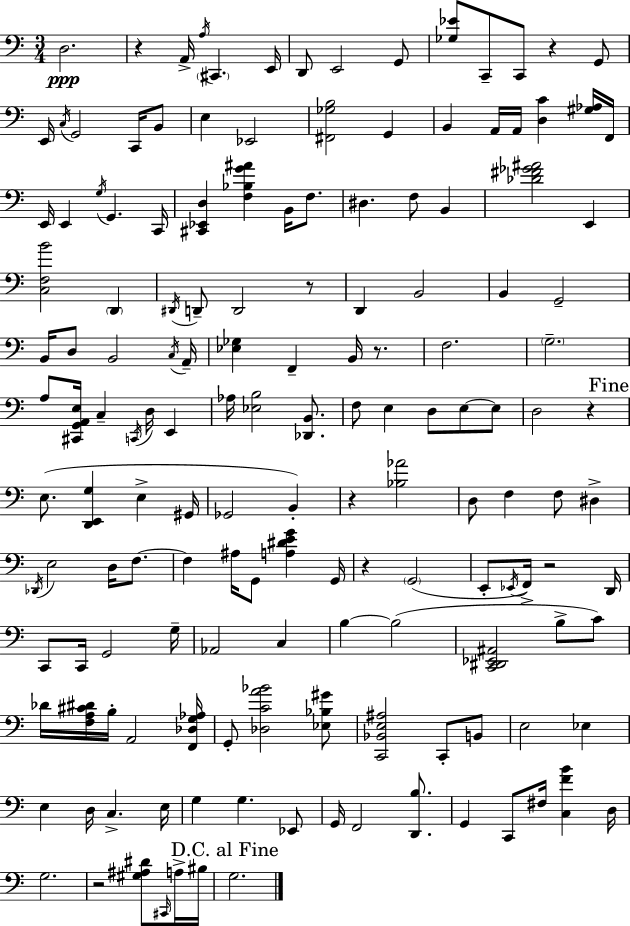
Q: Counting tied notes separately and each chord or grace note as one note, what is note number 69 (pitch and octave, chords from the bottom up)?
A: [Db2,B2]